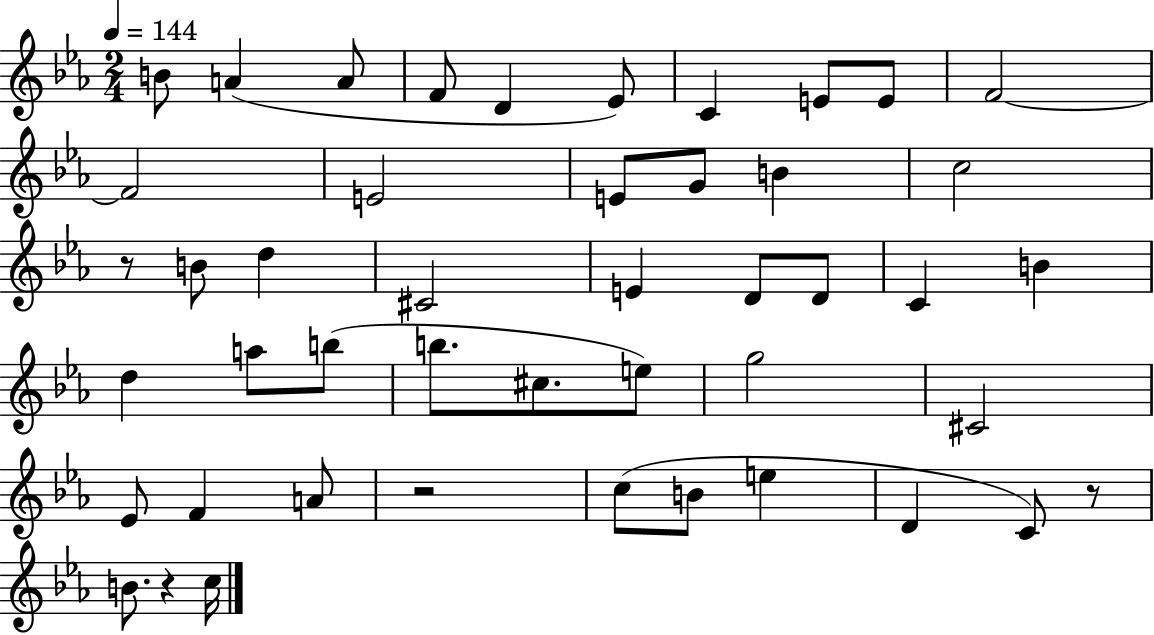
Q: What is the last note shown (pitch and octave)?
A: C5